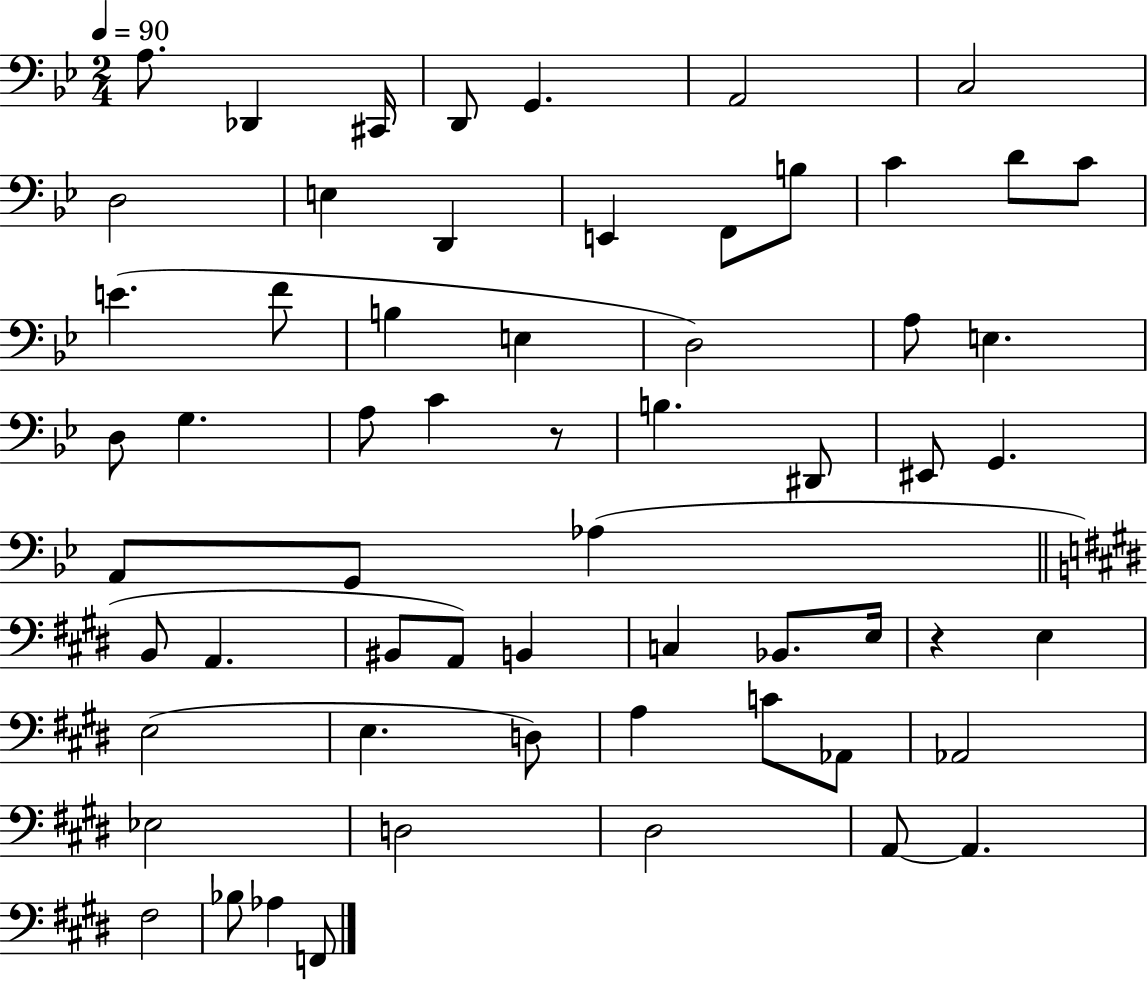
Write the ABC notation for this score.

X:1
T:
M:2/4
L:1/8
Q:1/4=90
K:Bb clef=bass
A,3/2 _D,,2 ^C,,/2 | D,, G,,3 | A,,4 | C,4 |
D,4 | =E,2 D,,2 | =E,,2 F,, =B, | C2 D C |
(=E3 F | =B,2 =E,2 | D,4) | A, =E,3 |
D, G,3 | A, C2 z | =B,3 ^D,, | ^E,, G,,3 |
A,, G,, (_A,2 ||
K:E clef=bass
B,, A,,3 | ^B,, A,,) =B,,2 | =C,2 _B,,3/2 E,/2 | z2 E,2 |
(E,4 | E,3 =D,) | A,2 =C _A,, | _A,,4 |
_E,4 | =D,4 | D,4 | A,,- A,,3 |
F,4 | _B, _A,2 =F,, |]